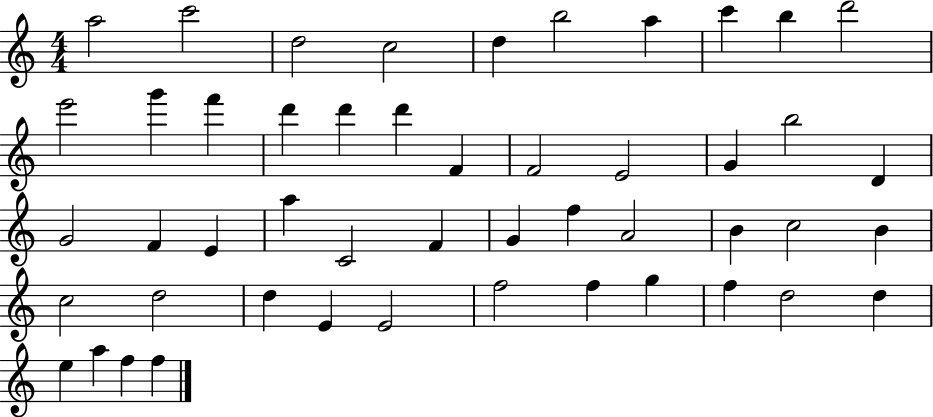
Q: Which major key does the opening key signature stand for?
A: C major